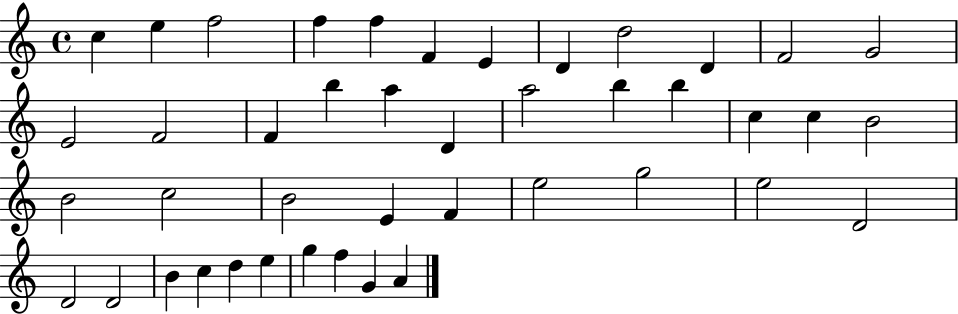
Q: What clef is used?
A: treble